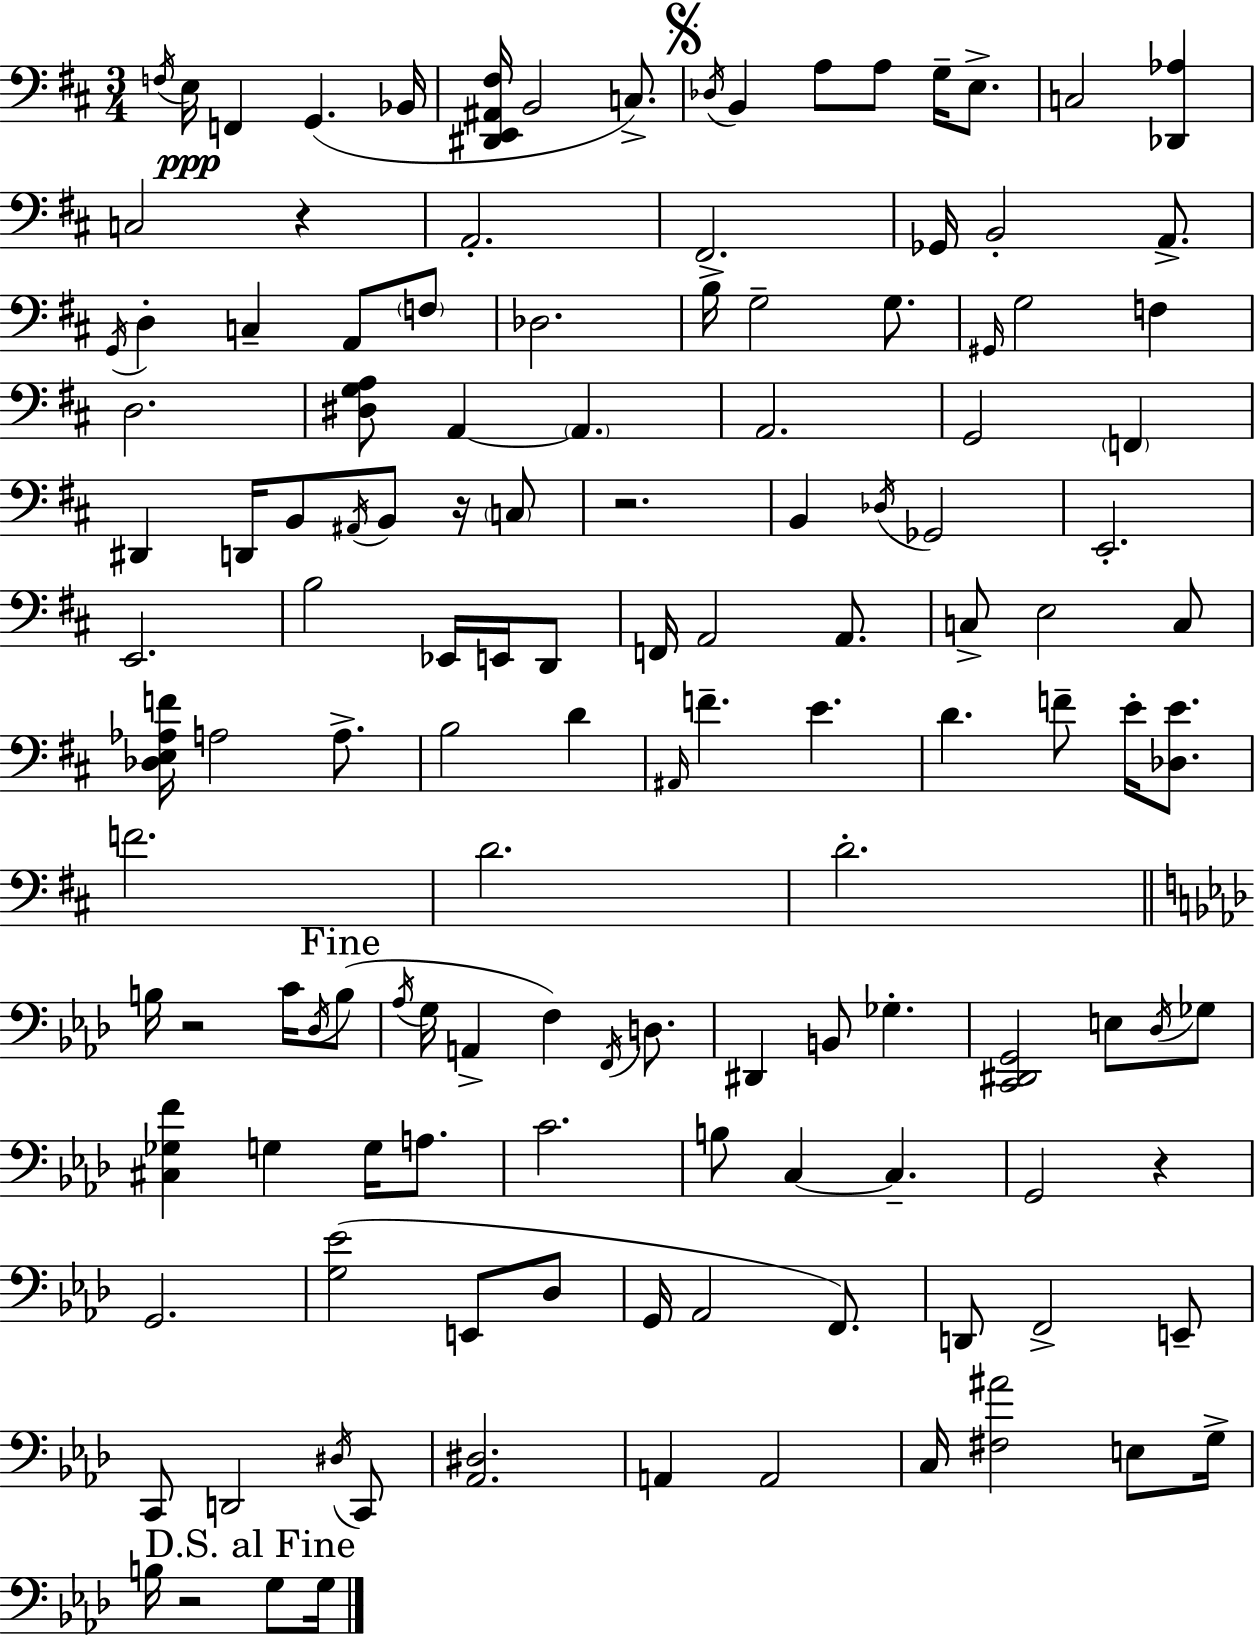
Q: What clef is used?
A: bass